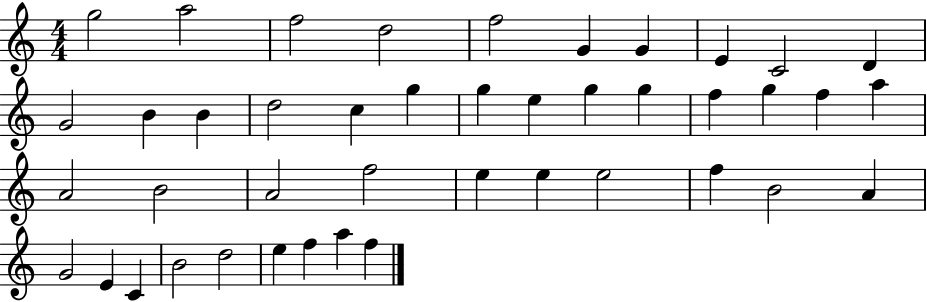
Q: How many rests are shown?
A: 0